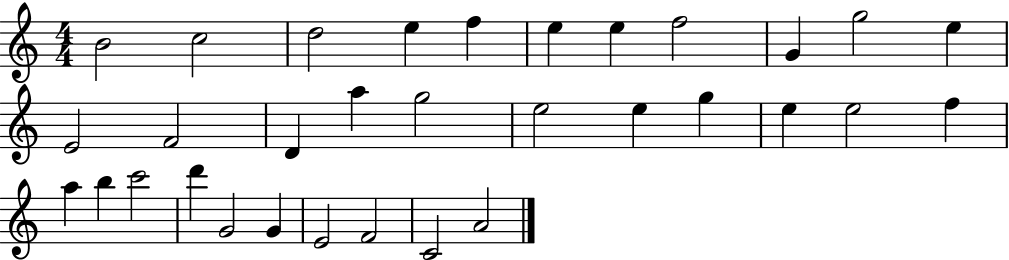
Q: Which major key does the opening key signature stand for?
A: C major